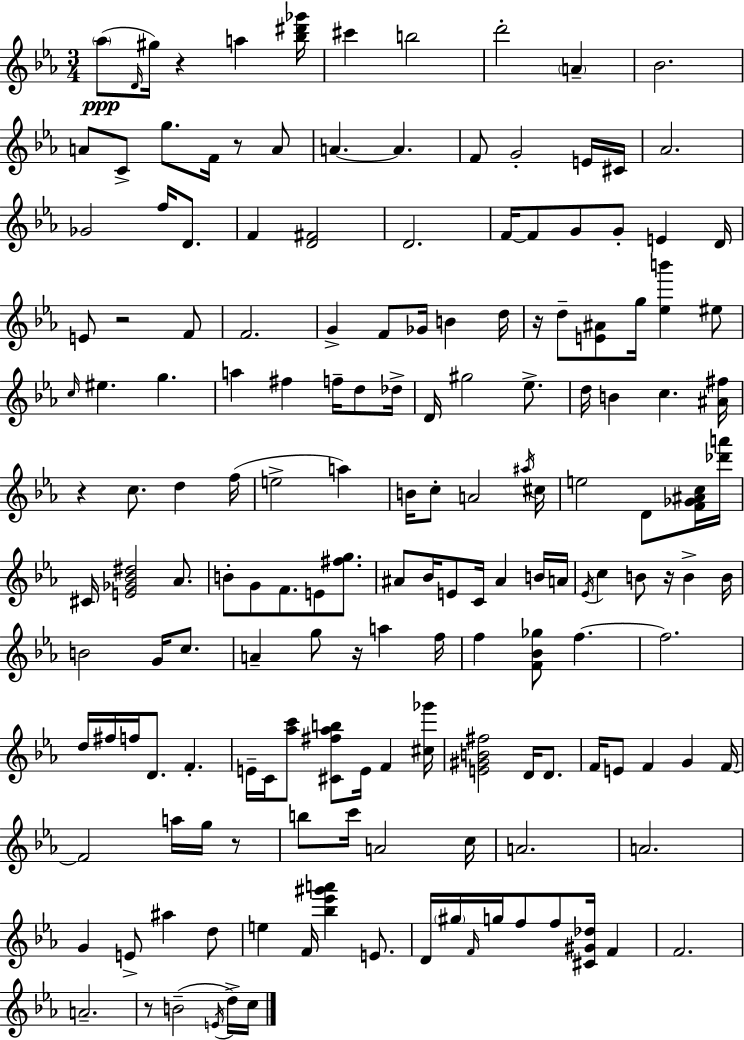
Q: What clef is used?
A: treble